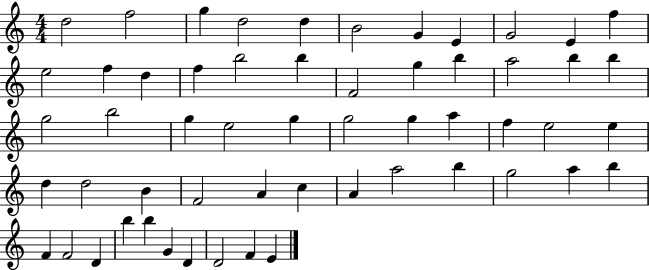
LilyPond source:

{
  \clef treble
  \numericTimeSignature
  \time 4/4
  \key c \major
  d''2 f''2 | g''4 d''2 d''4 | b'2 g'4 e'4 | g'2 e'4 f''4 | \break e''2 f''4 d''4 | f''4 b''2 b''4 | f'2 g''4 b''4 | a''2 b''4 b''4 | \break g''2 b''2 | g''4 e''2 g''4 | g''2 g''4 a''4 | f''4 e''2 e''4 | \break d''4 d''2 b'4 | f'2 a'4 c''4 | a'4 a''2 b''4 | g''2 a''4 b''4 | \break f'4 f'2 d'4 | b''4 b''4 g'4 d'4 | d'2 f'4 e'4 | \bar "|."
}